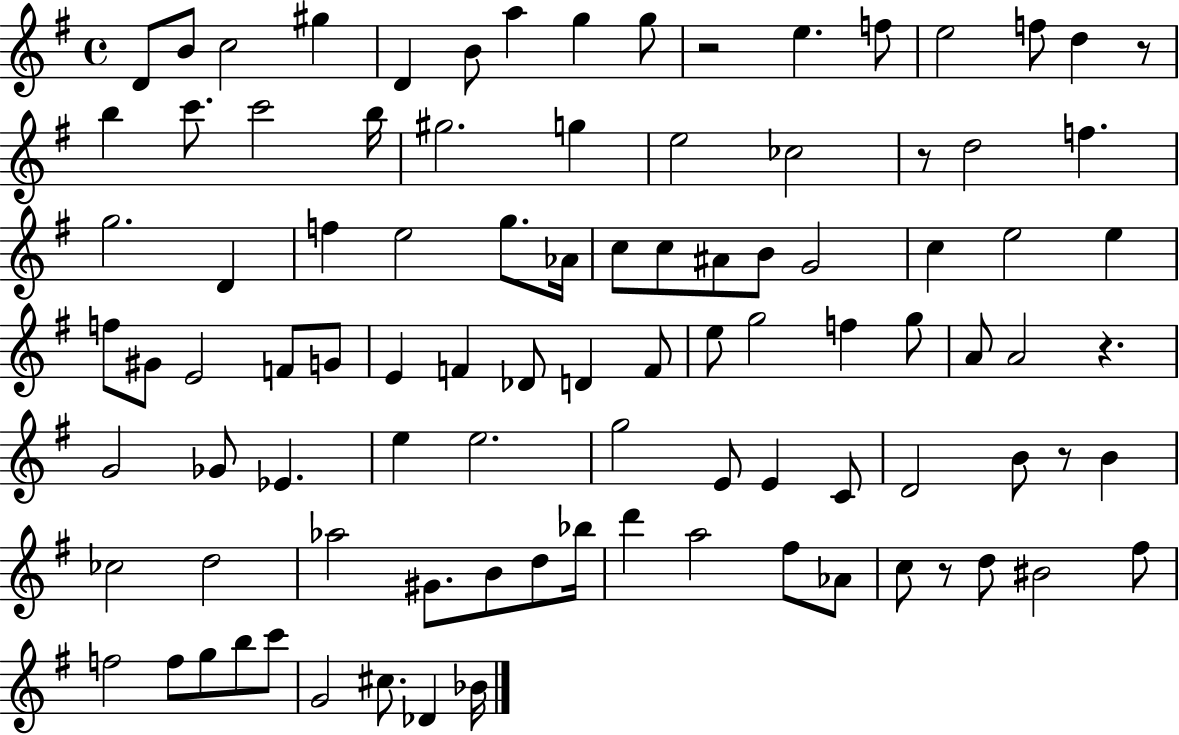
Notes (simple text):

D4/e B4/e C5/h G#5/q D4/q B4/e A5/q G5/q G5/e R/h E5/q. F5/e E5/h F5/e D5/q R/e B5/q C6/e. C6/h B5/s G#5/h. G5/q E5/h Cb5/h R/e D5/h F5/q. G5/h. D4/q F5/q E5/h G5/e. Ab4/s C5/e C5/e A#4/e B4/e G4/h C5/q E5/h E5/q F5/e G#4/e E4/h F4/e G4/e E4/q F4/q Db4/e D4/q F4/e E5/e G5/h F5/q G5/e A4/e A4/h R/q. G4/h Gb4/e Eb4/q. E5/q E5/h. G5/h E4/e E4/q C4/e D4/h B4/e R/e B4/q Cb5/h D5/h Ab5/h G#4/e. B4/e D5/e Bb5/s D6/q A5/h F#5/e Ab4/e C5/e R/e D5/e B#4/h F#5/e F5/h F5/e G5/e B5/e C6/e G4/h C#5/e. Db4/q Bb4/s